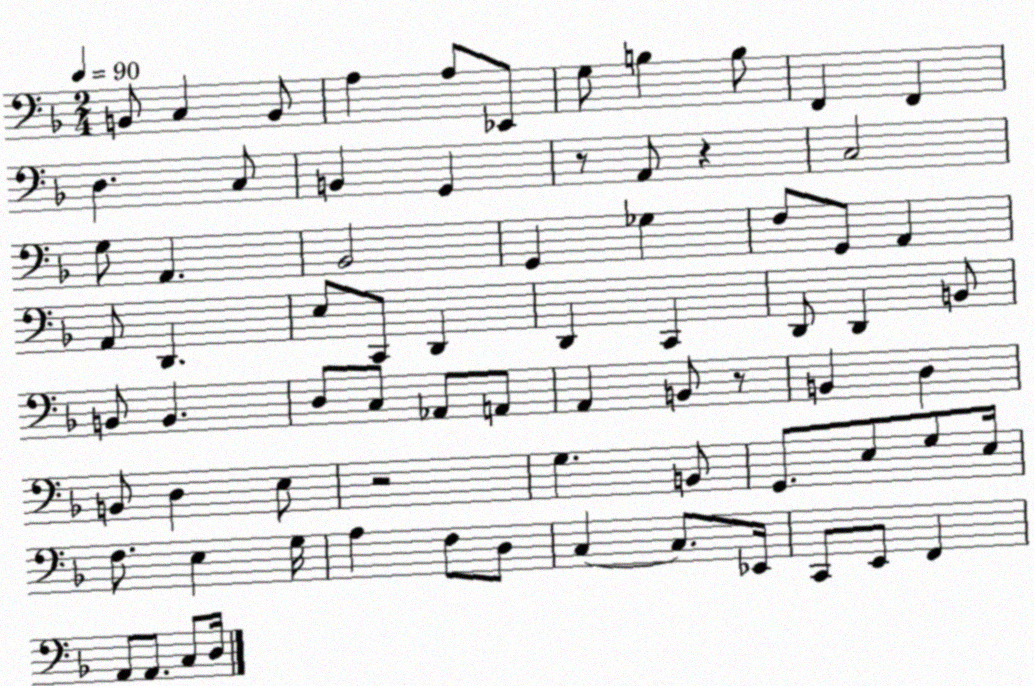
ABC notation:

X:1
T:
M:2/4
L:1/8
Q:1/4=90
K:F clef=bass
=B,, C,2 =B,, | A,2 A, _E,, | G, =B,2 =B, | F,,2 F,,2 |
D,3 C, | =B,,2 G,,2 | z A,, z2 | C,4 |
G, A,,3 | B,,4 | G,,2 _G,2 | F, G,, A,,2 |
A,, D,,3 | E, C,, D,,2 | D,,2 C,,2 | D,, D,,2 =B,, |
=B,, =B,,3 | D, C, _A,, =A,, | A,,2 =B,, z | =B,,2 D,2 |
=B,, D,2 E, | z4 | G,3 =B,, | G,,3/2 E, G, E,/2 |
F,3/2 E,2 G,/2 | A,2 F, D, | C,2- C,3/2 _E,,/2 | C,, E,, F,,2 |
A,, A,,3/2 C, D,/2 |]